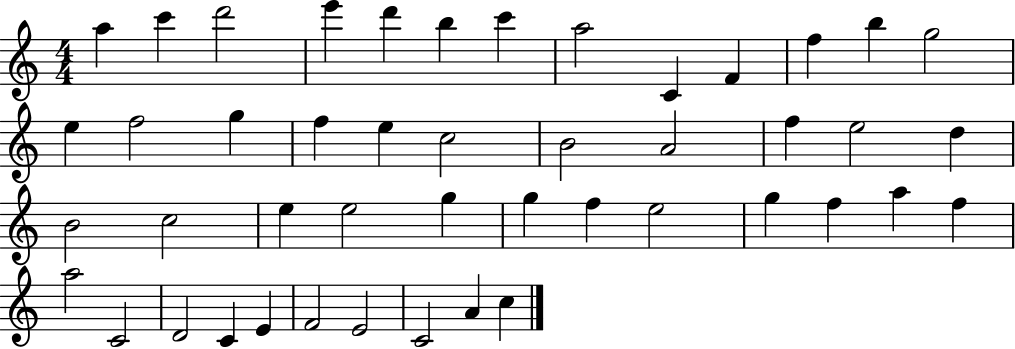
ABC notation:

X:1
T:
M:4/4
L:1/8
K:C
a2 c'2 d'4 | e'2 d'2 b2 c'2 | a4 C2 F2 | f2 b2 g4 |
e2 f4 g2 | f2 e2 c4 | B4 A4 | f2 e4 d2 |
B4 c4 | e2 e4 g2 | g2 f2 e4 | g2 f2 a2 f2 |
a4 C4 | D4 C2 E2 | F4 E4 | C4 A2 c2 |]